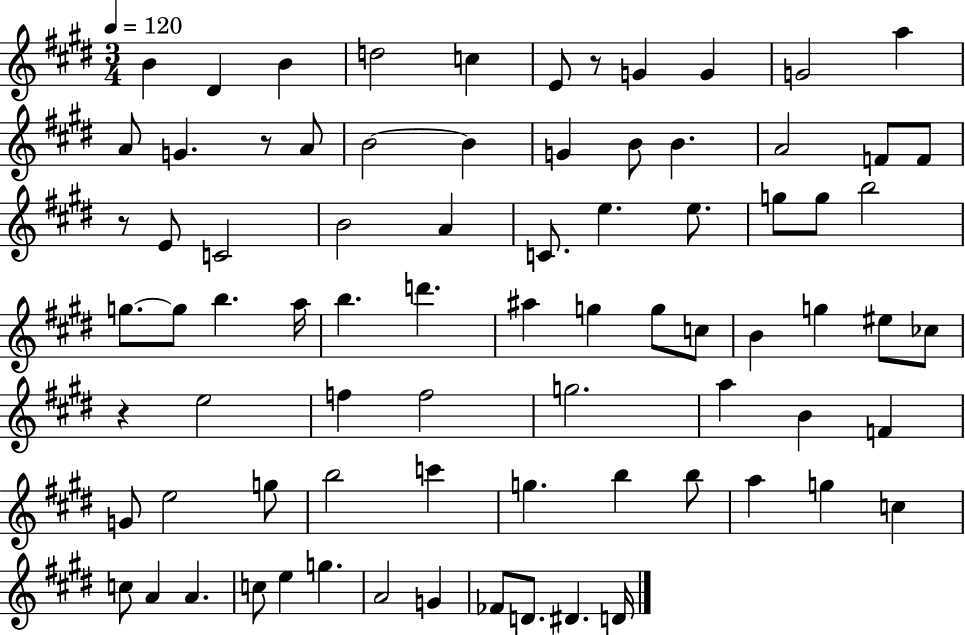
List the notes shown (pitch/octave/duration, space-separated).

B4/q D#4/q B4/q D5/h C5/q E4/e R/e G4/q G4/q G4/h A5/q A4/e G4/q. R/e A4/e B4/h B4/q G4/q B4/e B4/q. A4/h F4/e F4/e R/e E4/e C4/h B4/h A4/q C4/e. E5/q. E5/e. G5/e G5/e B5/h G5/e. G5/e B5/q. A5/s B5/q. D6/q. A#5/q G5/q G5/e C5/e B4/q G5/q E#5/e Cb5/e R/q E5/h F5/q F5/h G5/h. A5/q B4/q F4/q G4/e E5/h G5/e B5/h C6/q G5/q. B5/q B5/e A5/q G5/q C5/q C5/e A4/q A4/q. C5/e E5/q G5/q. A4/h G4/q Fb4/e D4/e. D#4/q. D4/s